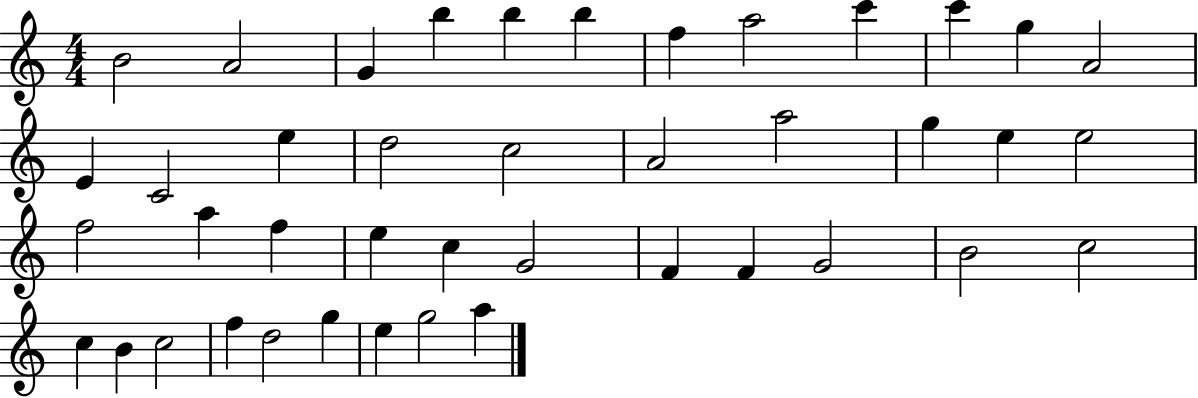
B4/h A4/h G4/q B5/q B5/q B5/q F5/q A5/h C6/q C6/q G5/q A4/h E4/q C4/h E5/q D5/h C5/h A4/h A5/h G5/q E5/q E5/h F5/h A5/q F5/q E5/q C5/q G4/h F4/q F4/q G4/h B4/h C5/h C5/q B4/q C5/h F5/q D5/h G5/q E5/q G5/h A5/q